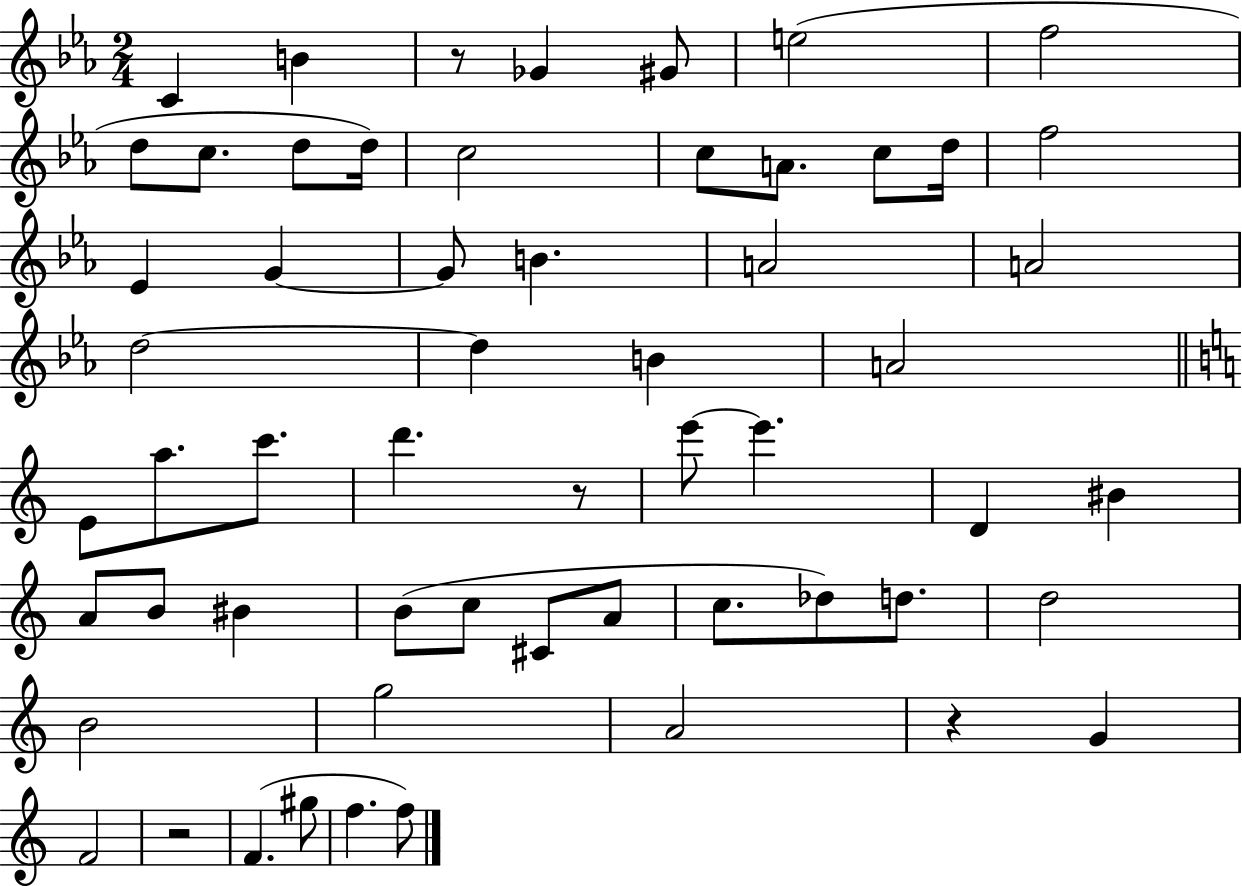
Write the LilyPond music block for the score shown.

{
  \clef treble
  \numericTimeSignature
  \time 2/4
  \key ees \major
  c'4 b'4 | r8 ges'4 gis'8 | e''2( | f''2 | \break d''8 c''8. d''8 d''16) | c''2 | c''8 a'8. c''8 d''16 | f''2 | \break ees'4 g'4~ | g'8 b'4. | a'2 | a'2 | \break d''2~ | d''4 b'4 | a'2 | \bar "||" \break \key c \major e'8 a''8. c'''8. | d'''4. r8 | e'''8~ e'''4. | d'4 bis'4 | \break a'8 b'8 bis'4 | b'8( c''8 cis'8 a'8 | c''8. des''8) d''8. | d''2 | \break b'2 | g''2 | a'2 | r4 g'4 | \break f'2 | r2 | f'4.( gis''8 | f''4. f''8) | \break \bar "|."
}